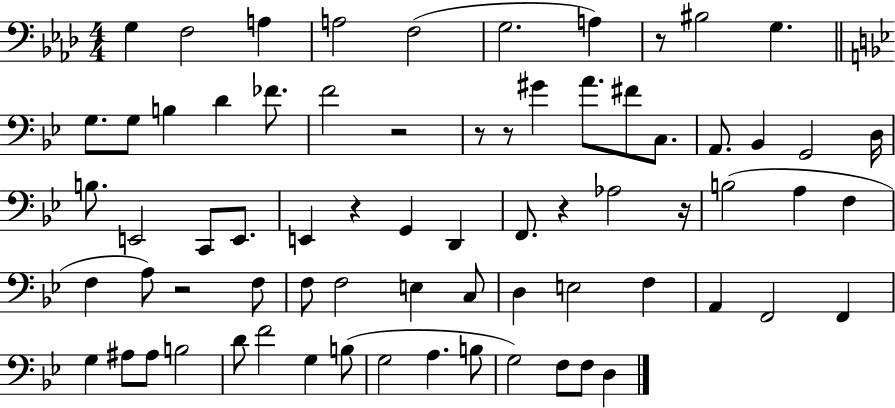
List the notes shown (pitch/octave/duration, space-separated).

G3/q F3/h A3/q A3/h F3/h G3/h. A3/q R/e B#3/h G3/q. G3/e. G3/e B3/q D4/q Fb4/e. F4/h R/h R/e R/e G#4/q A4/e. F#4/e C3/e. A2/e. Bb2/q G2/h D3/s B3/e. E2/h C2/e E2/e. E2/q R/q G2/q D2/q F2/e. R/q Ab3/h R/s B3/h A3/q F3/q F3/q A3/e R/h F3/e F3/e F3/h E3/q C3/e D3/q E3/h F3/q A2/q F2/h F2/q G3/q A#3/e A#3/e B3/h D4/e F4/h G3/q B3/e G3/h A3/q. B3/e G3/h F3/e F3/e D3/q